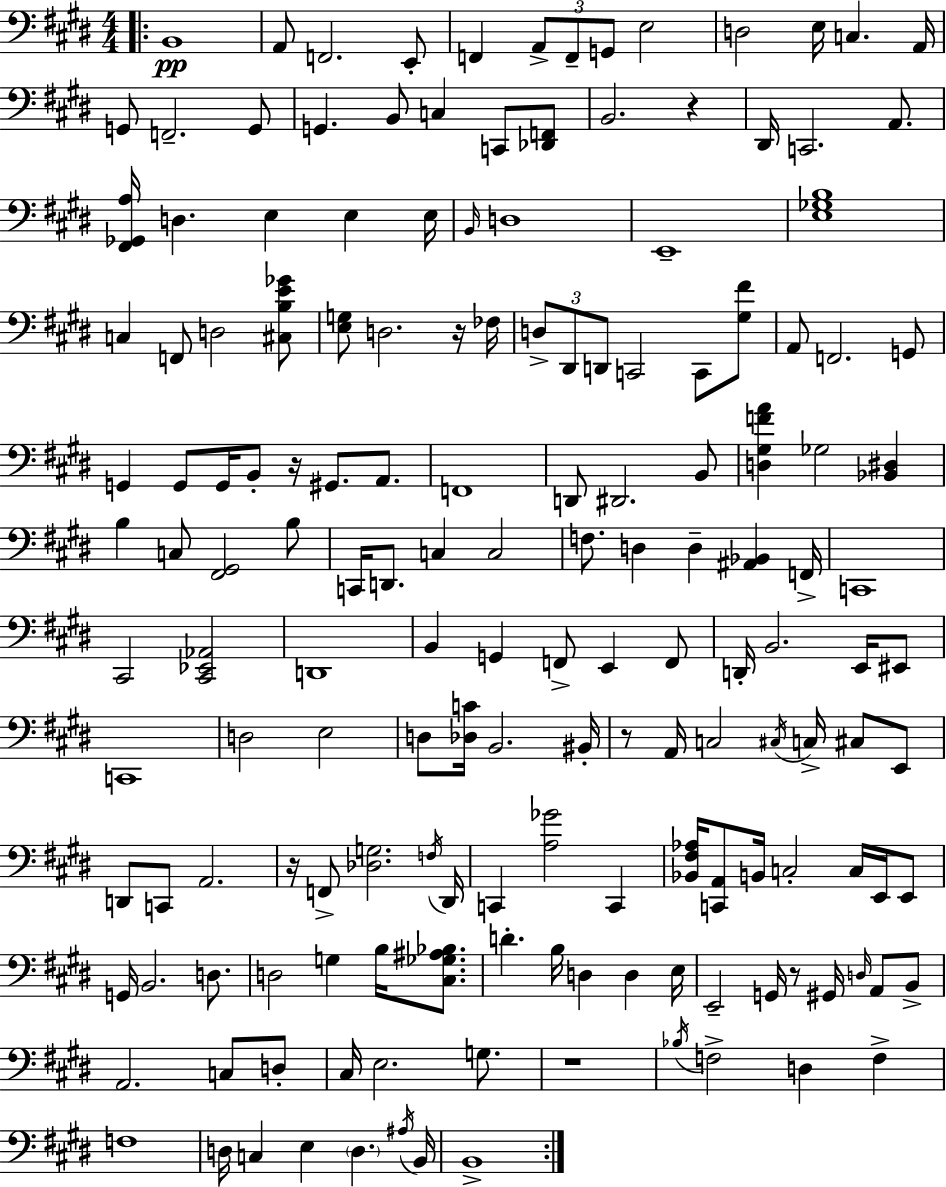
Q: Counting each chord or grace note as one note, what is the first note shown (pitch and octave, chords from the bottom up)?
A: B2